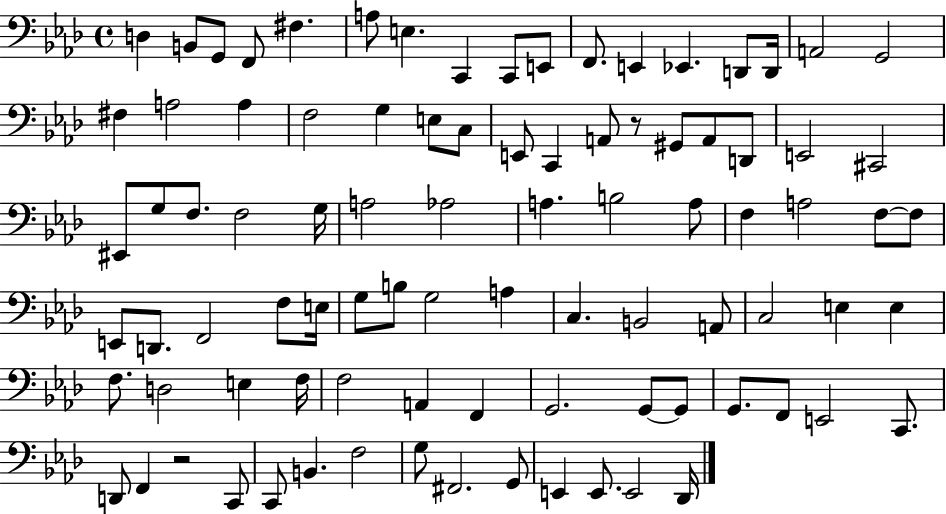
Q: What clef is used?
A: bass